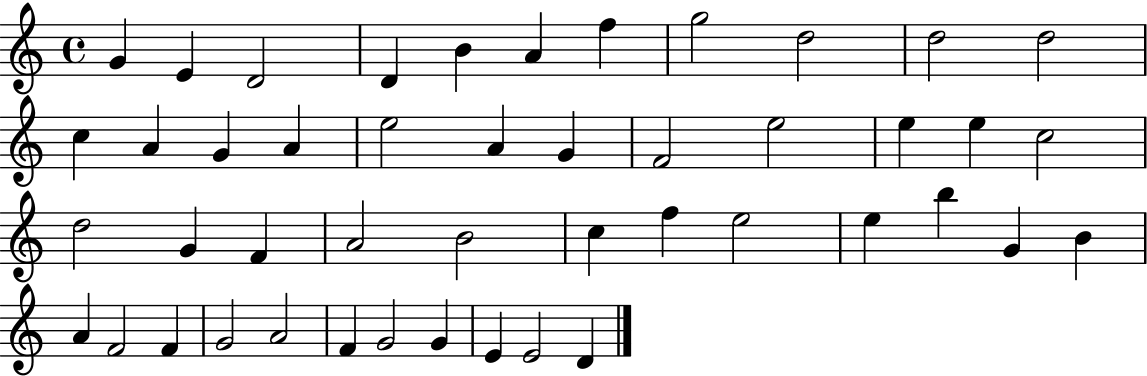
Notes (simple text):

G4/q E4/q D4/h D4/q B4/q A4/q F5/q G5/h D5/h D5/h D5/h C5/q A4/q G4/q A4/q E5/h A4/q G4/q F4/h E5/h E5/q E5/q C5/h D5/h G4/q F4/q A4/h B4/h C5/q F5/q E5/h E5/q B5/q G4/q B4/q A4/q F4/h F4/q G4/h A4/h F4/q G4/h G4/q E4/q E4/h D4/q